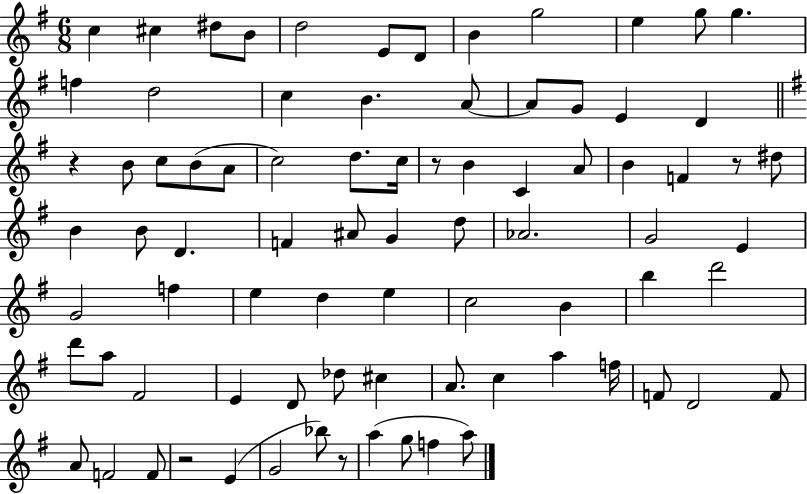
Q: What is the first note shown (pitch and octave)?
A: C5